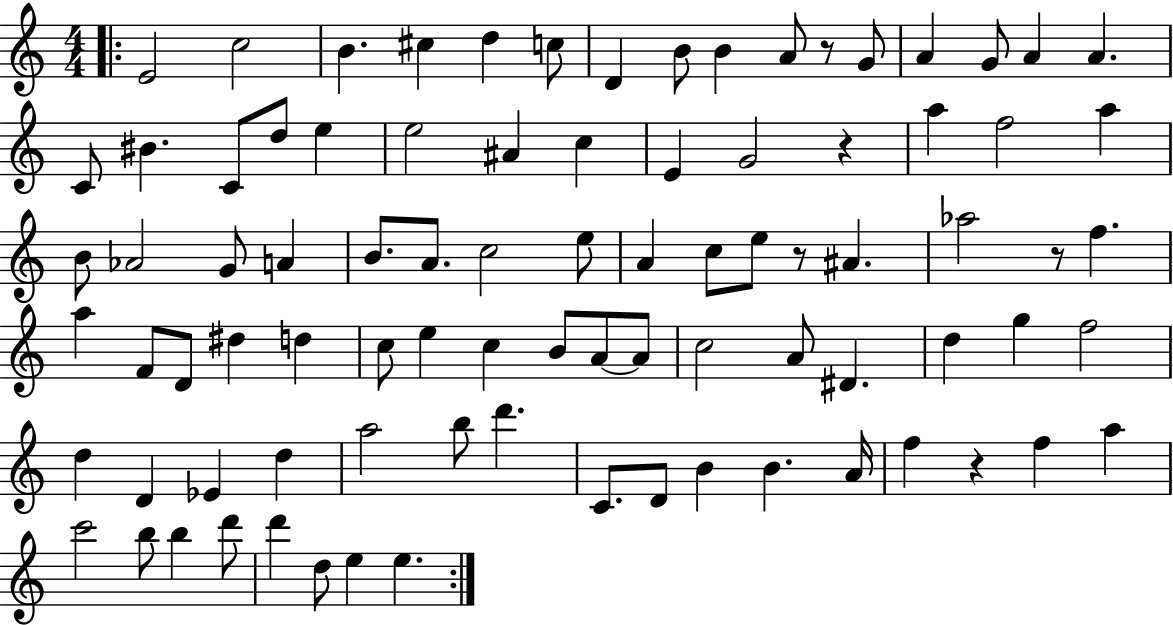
X:1
T:
M:4/4
L:1/8
K:C
|: E4 c4 | B3 ^c2 d2 =c | D2 B B2 A z G | A2 G A2 A3 |
C ^B3 C d e2 | e4 ^A2 c2 | E2 G4 z2 | a2 f4 a2 |
B _A4 G =A2 | B3/2 A3/2 c4 e | A2 c e z ^A3 | _a4 z f3 |
a2 F D ^d2 =d2 | c e2 c2 B A- A | c4 A ^D3 | d2 g2 f4 |
d2 D2 _E2 d2 | a4 b d'3 | C3/2 D B2 B3 A/2 | f2 z2 f2 a2 |
c'4 b b2 d' | d'2 d e2 e3 :|